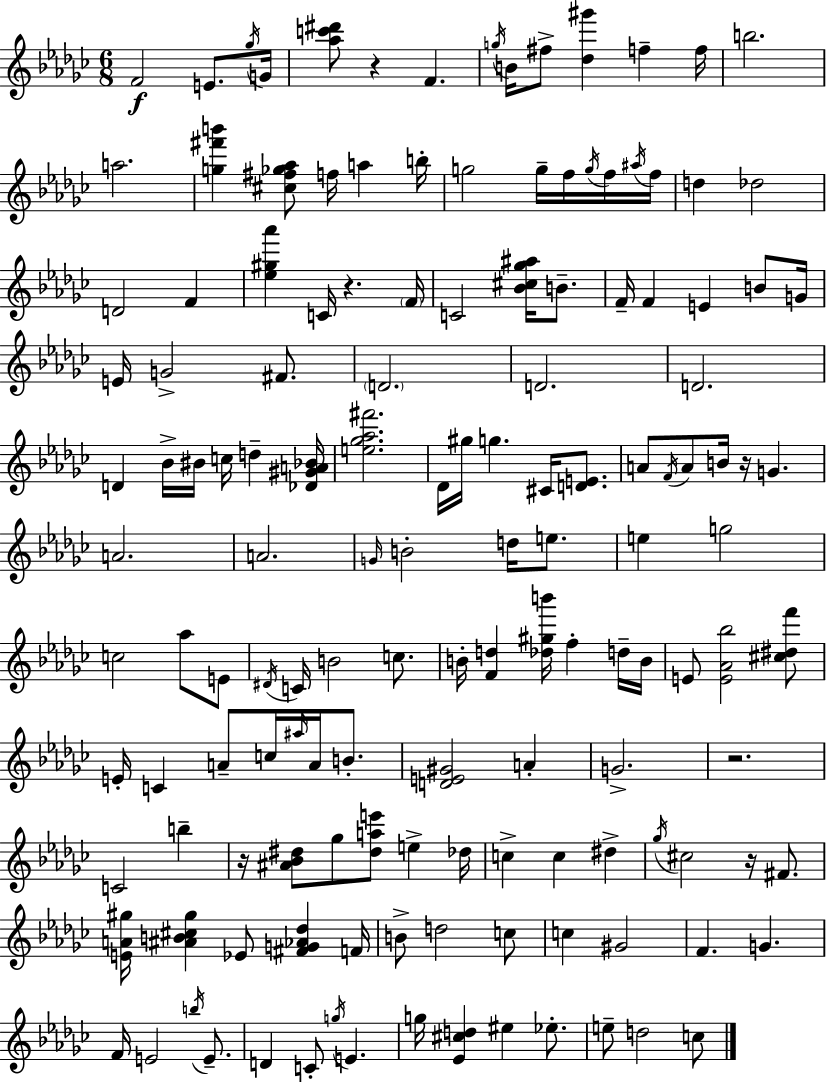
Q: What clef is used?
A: treble